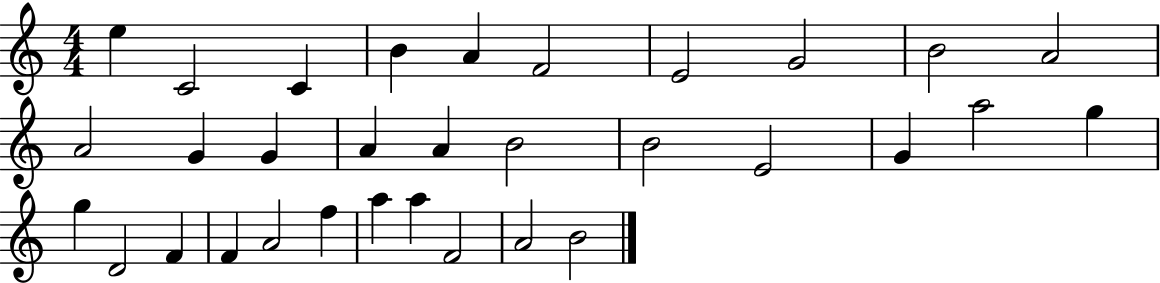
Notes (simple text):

E5/q C4/h C4/q B4/q A4/q F4/h E4/h G4/h B4/h A4/h A4/h G4/q G4/q A4/q A4/q B4/h B4/h E4/h G4/q A5/h G5/q G5/q D4/h F4/q F4/q A4/h F5/q A5/q A5/q F4/h A4/h B4/h